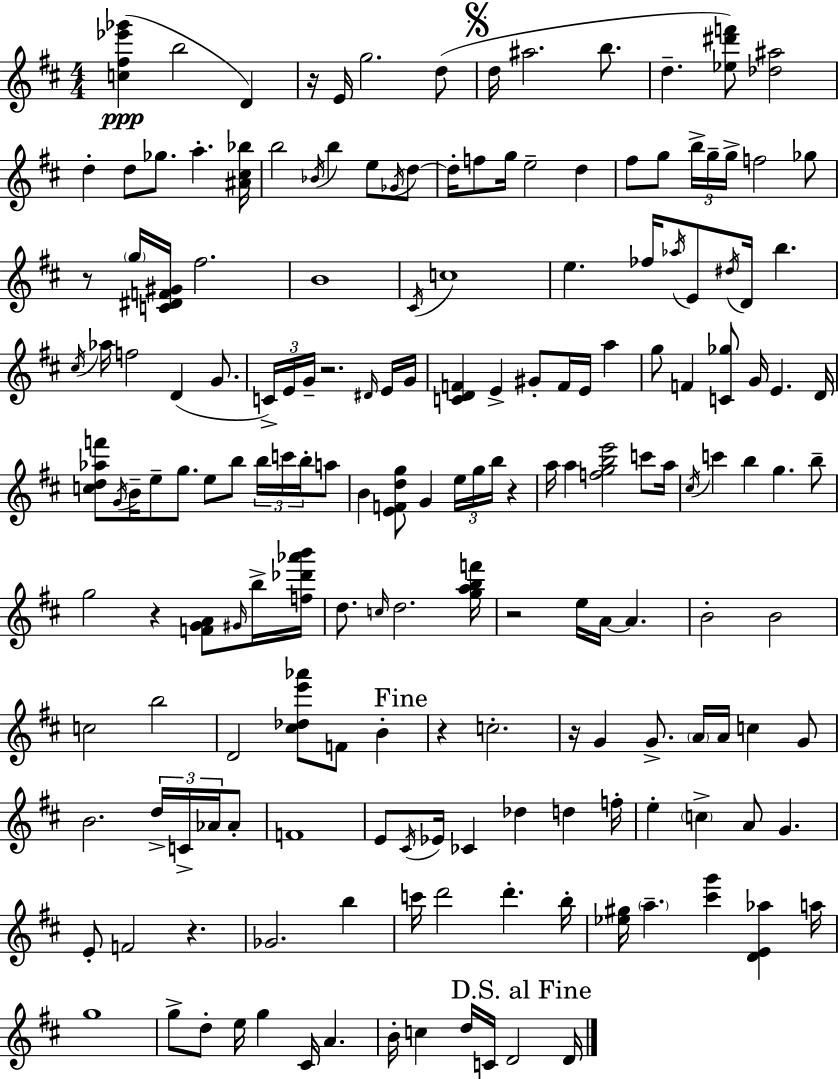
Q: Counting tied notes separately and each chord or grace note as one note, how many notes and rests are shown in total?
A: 177